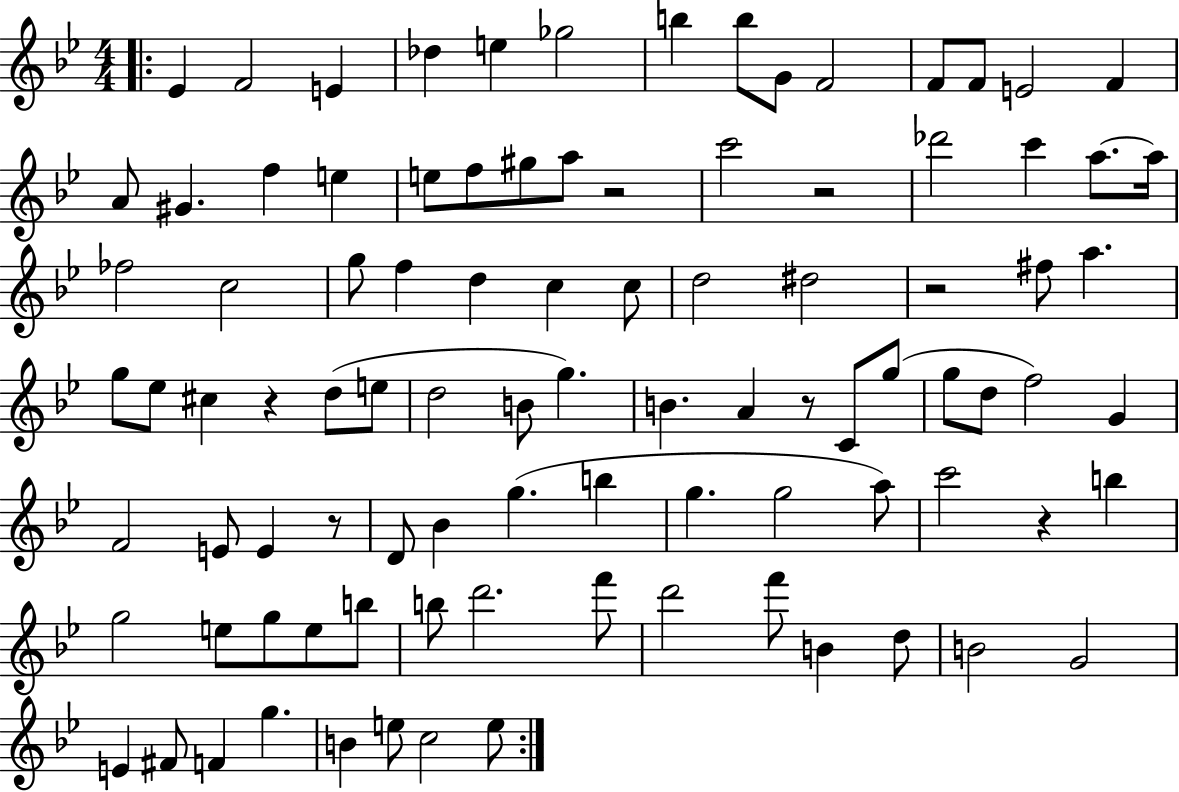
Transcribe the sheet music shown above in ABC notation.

X:1
T:
M:4/4
L:1/8
K:Bb
|: E2 F4 =E2 | _d2 =e2 _g4 | =b2 =b G F4 | F F =E4 F2 |
A ^G3 f2 =e2 | =e f ^g a z4 | c'4 z4 | _d'4 c'2 a3/2- a/2 |
_f4 c4 | g f2 d2 c2 c | d4 ^d4 | z4 ^f a3 |
g e ^c2 z2 (d =e | d4 =B g3) | =B3 A2 z C (g | g d f4) G2 |
F4 =E =E2 z | D B2 (g3 =b2 | g3 g4 a) | c'4 z2 =b2 |
g4 =e g =e =b | =b d'6 f' | d'4 f' =B2 d | =B4 G4 |
=E2 ^F =F2 g3 | =B2 =e c4 =e :|